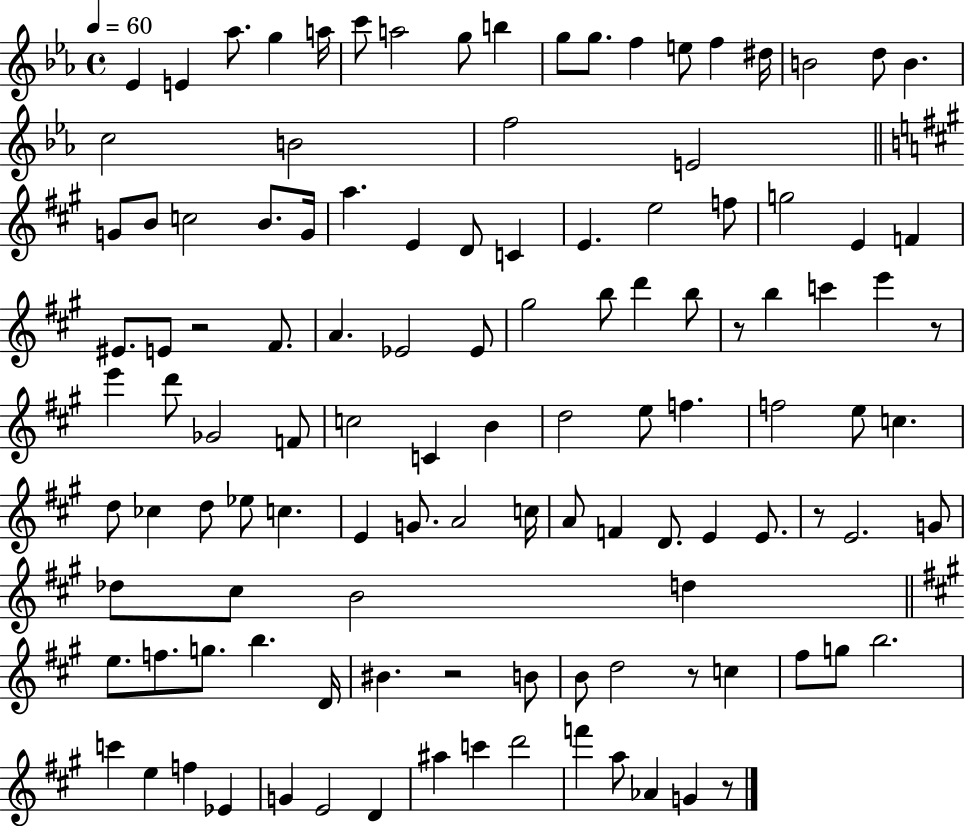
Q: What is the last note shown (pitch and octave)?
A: G4